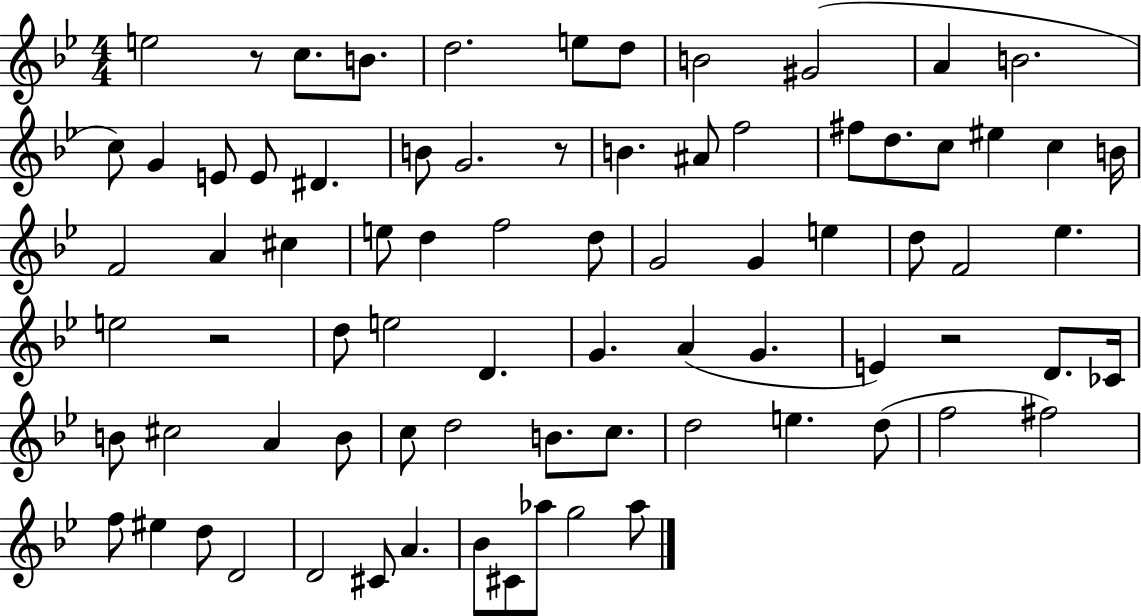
E5/h R/e C5/e. B4/e. D5/h. E5/e D5/e B4/h G#4/h A4/q B4/h. C5/e G4/q E4/e E4/e D#4/q. B4/e G4/h. R/e B4/q. A#4/e F5/h F#5/e D5/e. C5/e E#5/q C5/q B4/s F4/h A4/q C#5/q E5/e D5/q F5/h D5/e G4/h G4/q E5/q D5/e F4/h Eb5/q. E5/h R/h D5/e E5/h D4/q. G4/q. A4/q G4/q. E4/q R/h D4/e. Cb4/s B4/e C#5/h A4/q B4/e C5/e D5/h B4/e. C5/e. D5/h E5/q. D5/e F5/h F#5/h F5/e E#5/q D5/e D4/h D4/h C#4/e A4/q. Bb4/e C#4/e Ab5/e G5/h Ab5/e